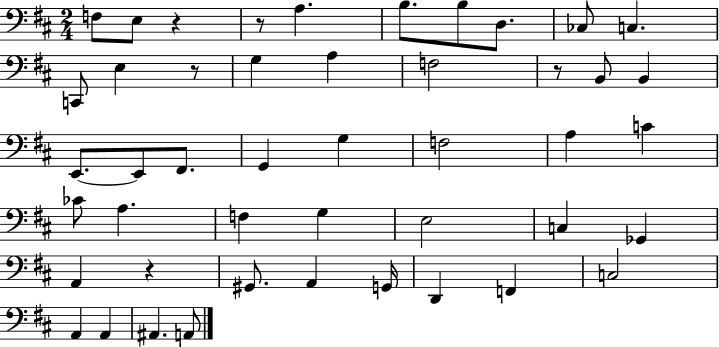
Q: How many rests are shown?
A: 5